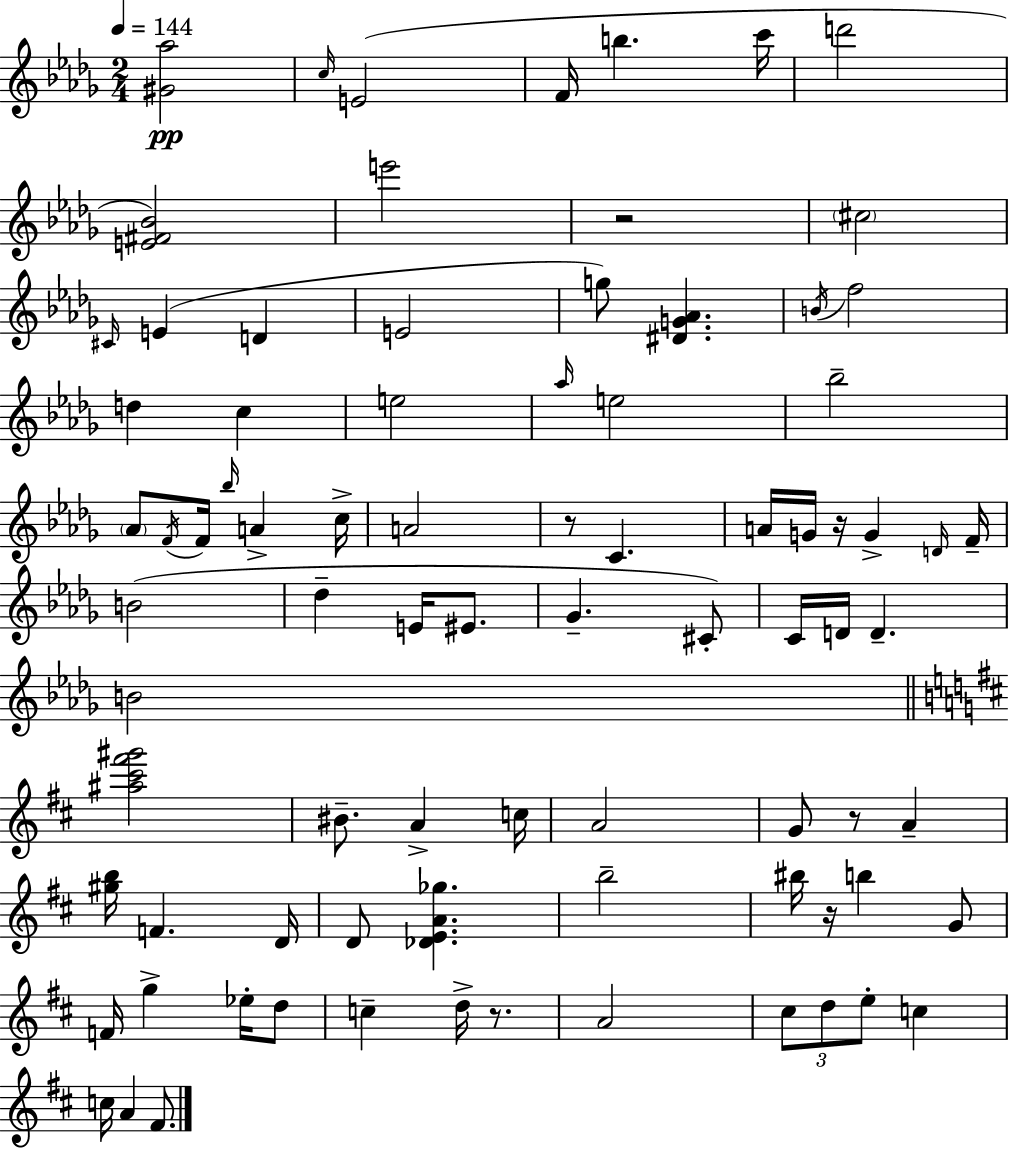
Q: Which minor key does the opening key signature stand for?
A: Bb minor